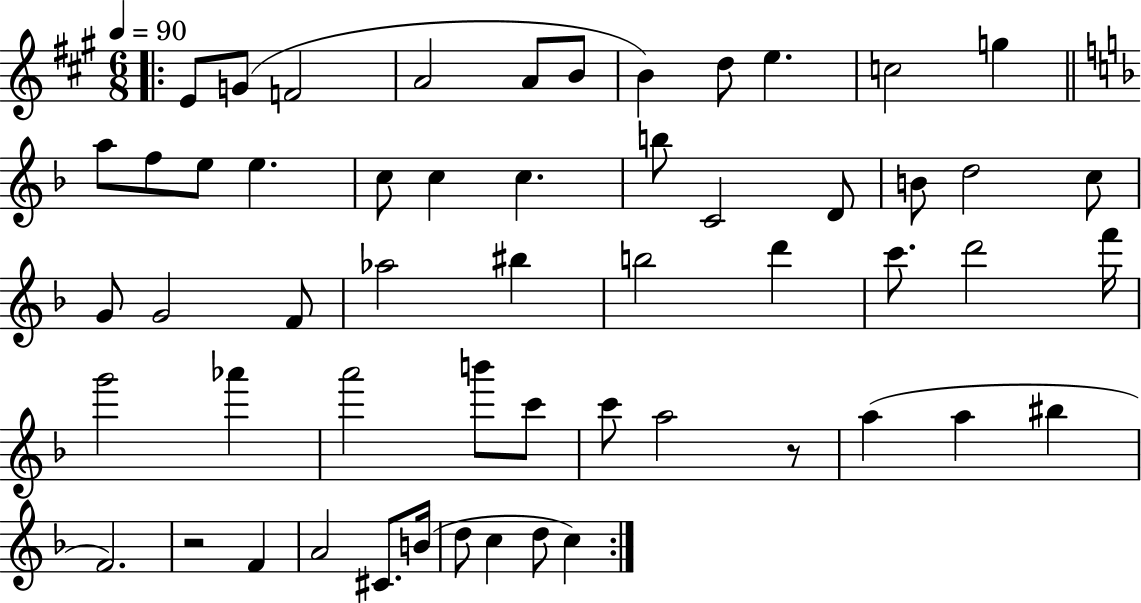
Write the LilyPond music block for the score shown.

{
  \clef treble
  \numericTimeSignature
  \time 6/8
  \key a \major
  \tempo 4 = 90
  \repeat volta 2 { \bar ".|:" e'8 g'8( f'2 | a'2 a'8 b'8 | b'4) d''8 e''4. | c''2 g''4 | \break \bar "||" \break \key f \major a''8 f''8 e''8 e''4. | c''8 c''4 c''4. | b''8 c'2 d'8 | b'8 d''2 c''8 | \break g'8 g'2 f'8 | aes''2 bis''4 | b''2 d'''4 | c'''8. d'''2 f'''16 | \break g'''2 aes'''4 | a'''2 b'''8 c'''8 | c'''8 a''2 r8 | a''4( a''4 bis''4 | \break f'2.) | r2 f'4 | a'2 cis'8. b'16( | d''8 c''4 d''8 c''4) | \break }
}